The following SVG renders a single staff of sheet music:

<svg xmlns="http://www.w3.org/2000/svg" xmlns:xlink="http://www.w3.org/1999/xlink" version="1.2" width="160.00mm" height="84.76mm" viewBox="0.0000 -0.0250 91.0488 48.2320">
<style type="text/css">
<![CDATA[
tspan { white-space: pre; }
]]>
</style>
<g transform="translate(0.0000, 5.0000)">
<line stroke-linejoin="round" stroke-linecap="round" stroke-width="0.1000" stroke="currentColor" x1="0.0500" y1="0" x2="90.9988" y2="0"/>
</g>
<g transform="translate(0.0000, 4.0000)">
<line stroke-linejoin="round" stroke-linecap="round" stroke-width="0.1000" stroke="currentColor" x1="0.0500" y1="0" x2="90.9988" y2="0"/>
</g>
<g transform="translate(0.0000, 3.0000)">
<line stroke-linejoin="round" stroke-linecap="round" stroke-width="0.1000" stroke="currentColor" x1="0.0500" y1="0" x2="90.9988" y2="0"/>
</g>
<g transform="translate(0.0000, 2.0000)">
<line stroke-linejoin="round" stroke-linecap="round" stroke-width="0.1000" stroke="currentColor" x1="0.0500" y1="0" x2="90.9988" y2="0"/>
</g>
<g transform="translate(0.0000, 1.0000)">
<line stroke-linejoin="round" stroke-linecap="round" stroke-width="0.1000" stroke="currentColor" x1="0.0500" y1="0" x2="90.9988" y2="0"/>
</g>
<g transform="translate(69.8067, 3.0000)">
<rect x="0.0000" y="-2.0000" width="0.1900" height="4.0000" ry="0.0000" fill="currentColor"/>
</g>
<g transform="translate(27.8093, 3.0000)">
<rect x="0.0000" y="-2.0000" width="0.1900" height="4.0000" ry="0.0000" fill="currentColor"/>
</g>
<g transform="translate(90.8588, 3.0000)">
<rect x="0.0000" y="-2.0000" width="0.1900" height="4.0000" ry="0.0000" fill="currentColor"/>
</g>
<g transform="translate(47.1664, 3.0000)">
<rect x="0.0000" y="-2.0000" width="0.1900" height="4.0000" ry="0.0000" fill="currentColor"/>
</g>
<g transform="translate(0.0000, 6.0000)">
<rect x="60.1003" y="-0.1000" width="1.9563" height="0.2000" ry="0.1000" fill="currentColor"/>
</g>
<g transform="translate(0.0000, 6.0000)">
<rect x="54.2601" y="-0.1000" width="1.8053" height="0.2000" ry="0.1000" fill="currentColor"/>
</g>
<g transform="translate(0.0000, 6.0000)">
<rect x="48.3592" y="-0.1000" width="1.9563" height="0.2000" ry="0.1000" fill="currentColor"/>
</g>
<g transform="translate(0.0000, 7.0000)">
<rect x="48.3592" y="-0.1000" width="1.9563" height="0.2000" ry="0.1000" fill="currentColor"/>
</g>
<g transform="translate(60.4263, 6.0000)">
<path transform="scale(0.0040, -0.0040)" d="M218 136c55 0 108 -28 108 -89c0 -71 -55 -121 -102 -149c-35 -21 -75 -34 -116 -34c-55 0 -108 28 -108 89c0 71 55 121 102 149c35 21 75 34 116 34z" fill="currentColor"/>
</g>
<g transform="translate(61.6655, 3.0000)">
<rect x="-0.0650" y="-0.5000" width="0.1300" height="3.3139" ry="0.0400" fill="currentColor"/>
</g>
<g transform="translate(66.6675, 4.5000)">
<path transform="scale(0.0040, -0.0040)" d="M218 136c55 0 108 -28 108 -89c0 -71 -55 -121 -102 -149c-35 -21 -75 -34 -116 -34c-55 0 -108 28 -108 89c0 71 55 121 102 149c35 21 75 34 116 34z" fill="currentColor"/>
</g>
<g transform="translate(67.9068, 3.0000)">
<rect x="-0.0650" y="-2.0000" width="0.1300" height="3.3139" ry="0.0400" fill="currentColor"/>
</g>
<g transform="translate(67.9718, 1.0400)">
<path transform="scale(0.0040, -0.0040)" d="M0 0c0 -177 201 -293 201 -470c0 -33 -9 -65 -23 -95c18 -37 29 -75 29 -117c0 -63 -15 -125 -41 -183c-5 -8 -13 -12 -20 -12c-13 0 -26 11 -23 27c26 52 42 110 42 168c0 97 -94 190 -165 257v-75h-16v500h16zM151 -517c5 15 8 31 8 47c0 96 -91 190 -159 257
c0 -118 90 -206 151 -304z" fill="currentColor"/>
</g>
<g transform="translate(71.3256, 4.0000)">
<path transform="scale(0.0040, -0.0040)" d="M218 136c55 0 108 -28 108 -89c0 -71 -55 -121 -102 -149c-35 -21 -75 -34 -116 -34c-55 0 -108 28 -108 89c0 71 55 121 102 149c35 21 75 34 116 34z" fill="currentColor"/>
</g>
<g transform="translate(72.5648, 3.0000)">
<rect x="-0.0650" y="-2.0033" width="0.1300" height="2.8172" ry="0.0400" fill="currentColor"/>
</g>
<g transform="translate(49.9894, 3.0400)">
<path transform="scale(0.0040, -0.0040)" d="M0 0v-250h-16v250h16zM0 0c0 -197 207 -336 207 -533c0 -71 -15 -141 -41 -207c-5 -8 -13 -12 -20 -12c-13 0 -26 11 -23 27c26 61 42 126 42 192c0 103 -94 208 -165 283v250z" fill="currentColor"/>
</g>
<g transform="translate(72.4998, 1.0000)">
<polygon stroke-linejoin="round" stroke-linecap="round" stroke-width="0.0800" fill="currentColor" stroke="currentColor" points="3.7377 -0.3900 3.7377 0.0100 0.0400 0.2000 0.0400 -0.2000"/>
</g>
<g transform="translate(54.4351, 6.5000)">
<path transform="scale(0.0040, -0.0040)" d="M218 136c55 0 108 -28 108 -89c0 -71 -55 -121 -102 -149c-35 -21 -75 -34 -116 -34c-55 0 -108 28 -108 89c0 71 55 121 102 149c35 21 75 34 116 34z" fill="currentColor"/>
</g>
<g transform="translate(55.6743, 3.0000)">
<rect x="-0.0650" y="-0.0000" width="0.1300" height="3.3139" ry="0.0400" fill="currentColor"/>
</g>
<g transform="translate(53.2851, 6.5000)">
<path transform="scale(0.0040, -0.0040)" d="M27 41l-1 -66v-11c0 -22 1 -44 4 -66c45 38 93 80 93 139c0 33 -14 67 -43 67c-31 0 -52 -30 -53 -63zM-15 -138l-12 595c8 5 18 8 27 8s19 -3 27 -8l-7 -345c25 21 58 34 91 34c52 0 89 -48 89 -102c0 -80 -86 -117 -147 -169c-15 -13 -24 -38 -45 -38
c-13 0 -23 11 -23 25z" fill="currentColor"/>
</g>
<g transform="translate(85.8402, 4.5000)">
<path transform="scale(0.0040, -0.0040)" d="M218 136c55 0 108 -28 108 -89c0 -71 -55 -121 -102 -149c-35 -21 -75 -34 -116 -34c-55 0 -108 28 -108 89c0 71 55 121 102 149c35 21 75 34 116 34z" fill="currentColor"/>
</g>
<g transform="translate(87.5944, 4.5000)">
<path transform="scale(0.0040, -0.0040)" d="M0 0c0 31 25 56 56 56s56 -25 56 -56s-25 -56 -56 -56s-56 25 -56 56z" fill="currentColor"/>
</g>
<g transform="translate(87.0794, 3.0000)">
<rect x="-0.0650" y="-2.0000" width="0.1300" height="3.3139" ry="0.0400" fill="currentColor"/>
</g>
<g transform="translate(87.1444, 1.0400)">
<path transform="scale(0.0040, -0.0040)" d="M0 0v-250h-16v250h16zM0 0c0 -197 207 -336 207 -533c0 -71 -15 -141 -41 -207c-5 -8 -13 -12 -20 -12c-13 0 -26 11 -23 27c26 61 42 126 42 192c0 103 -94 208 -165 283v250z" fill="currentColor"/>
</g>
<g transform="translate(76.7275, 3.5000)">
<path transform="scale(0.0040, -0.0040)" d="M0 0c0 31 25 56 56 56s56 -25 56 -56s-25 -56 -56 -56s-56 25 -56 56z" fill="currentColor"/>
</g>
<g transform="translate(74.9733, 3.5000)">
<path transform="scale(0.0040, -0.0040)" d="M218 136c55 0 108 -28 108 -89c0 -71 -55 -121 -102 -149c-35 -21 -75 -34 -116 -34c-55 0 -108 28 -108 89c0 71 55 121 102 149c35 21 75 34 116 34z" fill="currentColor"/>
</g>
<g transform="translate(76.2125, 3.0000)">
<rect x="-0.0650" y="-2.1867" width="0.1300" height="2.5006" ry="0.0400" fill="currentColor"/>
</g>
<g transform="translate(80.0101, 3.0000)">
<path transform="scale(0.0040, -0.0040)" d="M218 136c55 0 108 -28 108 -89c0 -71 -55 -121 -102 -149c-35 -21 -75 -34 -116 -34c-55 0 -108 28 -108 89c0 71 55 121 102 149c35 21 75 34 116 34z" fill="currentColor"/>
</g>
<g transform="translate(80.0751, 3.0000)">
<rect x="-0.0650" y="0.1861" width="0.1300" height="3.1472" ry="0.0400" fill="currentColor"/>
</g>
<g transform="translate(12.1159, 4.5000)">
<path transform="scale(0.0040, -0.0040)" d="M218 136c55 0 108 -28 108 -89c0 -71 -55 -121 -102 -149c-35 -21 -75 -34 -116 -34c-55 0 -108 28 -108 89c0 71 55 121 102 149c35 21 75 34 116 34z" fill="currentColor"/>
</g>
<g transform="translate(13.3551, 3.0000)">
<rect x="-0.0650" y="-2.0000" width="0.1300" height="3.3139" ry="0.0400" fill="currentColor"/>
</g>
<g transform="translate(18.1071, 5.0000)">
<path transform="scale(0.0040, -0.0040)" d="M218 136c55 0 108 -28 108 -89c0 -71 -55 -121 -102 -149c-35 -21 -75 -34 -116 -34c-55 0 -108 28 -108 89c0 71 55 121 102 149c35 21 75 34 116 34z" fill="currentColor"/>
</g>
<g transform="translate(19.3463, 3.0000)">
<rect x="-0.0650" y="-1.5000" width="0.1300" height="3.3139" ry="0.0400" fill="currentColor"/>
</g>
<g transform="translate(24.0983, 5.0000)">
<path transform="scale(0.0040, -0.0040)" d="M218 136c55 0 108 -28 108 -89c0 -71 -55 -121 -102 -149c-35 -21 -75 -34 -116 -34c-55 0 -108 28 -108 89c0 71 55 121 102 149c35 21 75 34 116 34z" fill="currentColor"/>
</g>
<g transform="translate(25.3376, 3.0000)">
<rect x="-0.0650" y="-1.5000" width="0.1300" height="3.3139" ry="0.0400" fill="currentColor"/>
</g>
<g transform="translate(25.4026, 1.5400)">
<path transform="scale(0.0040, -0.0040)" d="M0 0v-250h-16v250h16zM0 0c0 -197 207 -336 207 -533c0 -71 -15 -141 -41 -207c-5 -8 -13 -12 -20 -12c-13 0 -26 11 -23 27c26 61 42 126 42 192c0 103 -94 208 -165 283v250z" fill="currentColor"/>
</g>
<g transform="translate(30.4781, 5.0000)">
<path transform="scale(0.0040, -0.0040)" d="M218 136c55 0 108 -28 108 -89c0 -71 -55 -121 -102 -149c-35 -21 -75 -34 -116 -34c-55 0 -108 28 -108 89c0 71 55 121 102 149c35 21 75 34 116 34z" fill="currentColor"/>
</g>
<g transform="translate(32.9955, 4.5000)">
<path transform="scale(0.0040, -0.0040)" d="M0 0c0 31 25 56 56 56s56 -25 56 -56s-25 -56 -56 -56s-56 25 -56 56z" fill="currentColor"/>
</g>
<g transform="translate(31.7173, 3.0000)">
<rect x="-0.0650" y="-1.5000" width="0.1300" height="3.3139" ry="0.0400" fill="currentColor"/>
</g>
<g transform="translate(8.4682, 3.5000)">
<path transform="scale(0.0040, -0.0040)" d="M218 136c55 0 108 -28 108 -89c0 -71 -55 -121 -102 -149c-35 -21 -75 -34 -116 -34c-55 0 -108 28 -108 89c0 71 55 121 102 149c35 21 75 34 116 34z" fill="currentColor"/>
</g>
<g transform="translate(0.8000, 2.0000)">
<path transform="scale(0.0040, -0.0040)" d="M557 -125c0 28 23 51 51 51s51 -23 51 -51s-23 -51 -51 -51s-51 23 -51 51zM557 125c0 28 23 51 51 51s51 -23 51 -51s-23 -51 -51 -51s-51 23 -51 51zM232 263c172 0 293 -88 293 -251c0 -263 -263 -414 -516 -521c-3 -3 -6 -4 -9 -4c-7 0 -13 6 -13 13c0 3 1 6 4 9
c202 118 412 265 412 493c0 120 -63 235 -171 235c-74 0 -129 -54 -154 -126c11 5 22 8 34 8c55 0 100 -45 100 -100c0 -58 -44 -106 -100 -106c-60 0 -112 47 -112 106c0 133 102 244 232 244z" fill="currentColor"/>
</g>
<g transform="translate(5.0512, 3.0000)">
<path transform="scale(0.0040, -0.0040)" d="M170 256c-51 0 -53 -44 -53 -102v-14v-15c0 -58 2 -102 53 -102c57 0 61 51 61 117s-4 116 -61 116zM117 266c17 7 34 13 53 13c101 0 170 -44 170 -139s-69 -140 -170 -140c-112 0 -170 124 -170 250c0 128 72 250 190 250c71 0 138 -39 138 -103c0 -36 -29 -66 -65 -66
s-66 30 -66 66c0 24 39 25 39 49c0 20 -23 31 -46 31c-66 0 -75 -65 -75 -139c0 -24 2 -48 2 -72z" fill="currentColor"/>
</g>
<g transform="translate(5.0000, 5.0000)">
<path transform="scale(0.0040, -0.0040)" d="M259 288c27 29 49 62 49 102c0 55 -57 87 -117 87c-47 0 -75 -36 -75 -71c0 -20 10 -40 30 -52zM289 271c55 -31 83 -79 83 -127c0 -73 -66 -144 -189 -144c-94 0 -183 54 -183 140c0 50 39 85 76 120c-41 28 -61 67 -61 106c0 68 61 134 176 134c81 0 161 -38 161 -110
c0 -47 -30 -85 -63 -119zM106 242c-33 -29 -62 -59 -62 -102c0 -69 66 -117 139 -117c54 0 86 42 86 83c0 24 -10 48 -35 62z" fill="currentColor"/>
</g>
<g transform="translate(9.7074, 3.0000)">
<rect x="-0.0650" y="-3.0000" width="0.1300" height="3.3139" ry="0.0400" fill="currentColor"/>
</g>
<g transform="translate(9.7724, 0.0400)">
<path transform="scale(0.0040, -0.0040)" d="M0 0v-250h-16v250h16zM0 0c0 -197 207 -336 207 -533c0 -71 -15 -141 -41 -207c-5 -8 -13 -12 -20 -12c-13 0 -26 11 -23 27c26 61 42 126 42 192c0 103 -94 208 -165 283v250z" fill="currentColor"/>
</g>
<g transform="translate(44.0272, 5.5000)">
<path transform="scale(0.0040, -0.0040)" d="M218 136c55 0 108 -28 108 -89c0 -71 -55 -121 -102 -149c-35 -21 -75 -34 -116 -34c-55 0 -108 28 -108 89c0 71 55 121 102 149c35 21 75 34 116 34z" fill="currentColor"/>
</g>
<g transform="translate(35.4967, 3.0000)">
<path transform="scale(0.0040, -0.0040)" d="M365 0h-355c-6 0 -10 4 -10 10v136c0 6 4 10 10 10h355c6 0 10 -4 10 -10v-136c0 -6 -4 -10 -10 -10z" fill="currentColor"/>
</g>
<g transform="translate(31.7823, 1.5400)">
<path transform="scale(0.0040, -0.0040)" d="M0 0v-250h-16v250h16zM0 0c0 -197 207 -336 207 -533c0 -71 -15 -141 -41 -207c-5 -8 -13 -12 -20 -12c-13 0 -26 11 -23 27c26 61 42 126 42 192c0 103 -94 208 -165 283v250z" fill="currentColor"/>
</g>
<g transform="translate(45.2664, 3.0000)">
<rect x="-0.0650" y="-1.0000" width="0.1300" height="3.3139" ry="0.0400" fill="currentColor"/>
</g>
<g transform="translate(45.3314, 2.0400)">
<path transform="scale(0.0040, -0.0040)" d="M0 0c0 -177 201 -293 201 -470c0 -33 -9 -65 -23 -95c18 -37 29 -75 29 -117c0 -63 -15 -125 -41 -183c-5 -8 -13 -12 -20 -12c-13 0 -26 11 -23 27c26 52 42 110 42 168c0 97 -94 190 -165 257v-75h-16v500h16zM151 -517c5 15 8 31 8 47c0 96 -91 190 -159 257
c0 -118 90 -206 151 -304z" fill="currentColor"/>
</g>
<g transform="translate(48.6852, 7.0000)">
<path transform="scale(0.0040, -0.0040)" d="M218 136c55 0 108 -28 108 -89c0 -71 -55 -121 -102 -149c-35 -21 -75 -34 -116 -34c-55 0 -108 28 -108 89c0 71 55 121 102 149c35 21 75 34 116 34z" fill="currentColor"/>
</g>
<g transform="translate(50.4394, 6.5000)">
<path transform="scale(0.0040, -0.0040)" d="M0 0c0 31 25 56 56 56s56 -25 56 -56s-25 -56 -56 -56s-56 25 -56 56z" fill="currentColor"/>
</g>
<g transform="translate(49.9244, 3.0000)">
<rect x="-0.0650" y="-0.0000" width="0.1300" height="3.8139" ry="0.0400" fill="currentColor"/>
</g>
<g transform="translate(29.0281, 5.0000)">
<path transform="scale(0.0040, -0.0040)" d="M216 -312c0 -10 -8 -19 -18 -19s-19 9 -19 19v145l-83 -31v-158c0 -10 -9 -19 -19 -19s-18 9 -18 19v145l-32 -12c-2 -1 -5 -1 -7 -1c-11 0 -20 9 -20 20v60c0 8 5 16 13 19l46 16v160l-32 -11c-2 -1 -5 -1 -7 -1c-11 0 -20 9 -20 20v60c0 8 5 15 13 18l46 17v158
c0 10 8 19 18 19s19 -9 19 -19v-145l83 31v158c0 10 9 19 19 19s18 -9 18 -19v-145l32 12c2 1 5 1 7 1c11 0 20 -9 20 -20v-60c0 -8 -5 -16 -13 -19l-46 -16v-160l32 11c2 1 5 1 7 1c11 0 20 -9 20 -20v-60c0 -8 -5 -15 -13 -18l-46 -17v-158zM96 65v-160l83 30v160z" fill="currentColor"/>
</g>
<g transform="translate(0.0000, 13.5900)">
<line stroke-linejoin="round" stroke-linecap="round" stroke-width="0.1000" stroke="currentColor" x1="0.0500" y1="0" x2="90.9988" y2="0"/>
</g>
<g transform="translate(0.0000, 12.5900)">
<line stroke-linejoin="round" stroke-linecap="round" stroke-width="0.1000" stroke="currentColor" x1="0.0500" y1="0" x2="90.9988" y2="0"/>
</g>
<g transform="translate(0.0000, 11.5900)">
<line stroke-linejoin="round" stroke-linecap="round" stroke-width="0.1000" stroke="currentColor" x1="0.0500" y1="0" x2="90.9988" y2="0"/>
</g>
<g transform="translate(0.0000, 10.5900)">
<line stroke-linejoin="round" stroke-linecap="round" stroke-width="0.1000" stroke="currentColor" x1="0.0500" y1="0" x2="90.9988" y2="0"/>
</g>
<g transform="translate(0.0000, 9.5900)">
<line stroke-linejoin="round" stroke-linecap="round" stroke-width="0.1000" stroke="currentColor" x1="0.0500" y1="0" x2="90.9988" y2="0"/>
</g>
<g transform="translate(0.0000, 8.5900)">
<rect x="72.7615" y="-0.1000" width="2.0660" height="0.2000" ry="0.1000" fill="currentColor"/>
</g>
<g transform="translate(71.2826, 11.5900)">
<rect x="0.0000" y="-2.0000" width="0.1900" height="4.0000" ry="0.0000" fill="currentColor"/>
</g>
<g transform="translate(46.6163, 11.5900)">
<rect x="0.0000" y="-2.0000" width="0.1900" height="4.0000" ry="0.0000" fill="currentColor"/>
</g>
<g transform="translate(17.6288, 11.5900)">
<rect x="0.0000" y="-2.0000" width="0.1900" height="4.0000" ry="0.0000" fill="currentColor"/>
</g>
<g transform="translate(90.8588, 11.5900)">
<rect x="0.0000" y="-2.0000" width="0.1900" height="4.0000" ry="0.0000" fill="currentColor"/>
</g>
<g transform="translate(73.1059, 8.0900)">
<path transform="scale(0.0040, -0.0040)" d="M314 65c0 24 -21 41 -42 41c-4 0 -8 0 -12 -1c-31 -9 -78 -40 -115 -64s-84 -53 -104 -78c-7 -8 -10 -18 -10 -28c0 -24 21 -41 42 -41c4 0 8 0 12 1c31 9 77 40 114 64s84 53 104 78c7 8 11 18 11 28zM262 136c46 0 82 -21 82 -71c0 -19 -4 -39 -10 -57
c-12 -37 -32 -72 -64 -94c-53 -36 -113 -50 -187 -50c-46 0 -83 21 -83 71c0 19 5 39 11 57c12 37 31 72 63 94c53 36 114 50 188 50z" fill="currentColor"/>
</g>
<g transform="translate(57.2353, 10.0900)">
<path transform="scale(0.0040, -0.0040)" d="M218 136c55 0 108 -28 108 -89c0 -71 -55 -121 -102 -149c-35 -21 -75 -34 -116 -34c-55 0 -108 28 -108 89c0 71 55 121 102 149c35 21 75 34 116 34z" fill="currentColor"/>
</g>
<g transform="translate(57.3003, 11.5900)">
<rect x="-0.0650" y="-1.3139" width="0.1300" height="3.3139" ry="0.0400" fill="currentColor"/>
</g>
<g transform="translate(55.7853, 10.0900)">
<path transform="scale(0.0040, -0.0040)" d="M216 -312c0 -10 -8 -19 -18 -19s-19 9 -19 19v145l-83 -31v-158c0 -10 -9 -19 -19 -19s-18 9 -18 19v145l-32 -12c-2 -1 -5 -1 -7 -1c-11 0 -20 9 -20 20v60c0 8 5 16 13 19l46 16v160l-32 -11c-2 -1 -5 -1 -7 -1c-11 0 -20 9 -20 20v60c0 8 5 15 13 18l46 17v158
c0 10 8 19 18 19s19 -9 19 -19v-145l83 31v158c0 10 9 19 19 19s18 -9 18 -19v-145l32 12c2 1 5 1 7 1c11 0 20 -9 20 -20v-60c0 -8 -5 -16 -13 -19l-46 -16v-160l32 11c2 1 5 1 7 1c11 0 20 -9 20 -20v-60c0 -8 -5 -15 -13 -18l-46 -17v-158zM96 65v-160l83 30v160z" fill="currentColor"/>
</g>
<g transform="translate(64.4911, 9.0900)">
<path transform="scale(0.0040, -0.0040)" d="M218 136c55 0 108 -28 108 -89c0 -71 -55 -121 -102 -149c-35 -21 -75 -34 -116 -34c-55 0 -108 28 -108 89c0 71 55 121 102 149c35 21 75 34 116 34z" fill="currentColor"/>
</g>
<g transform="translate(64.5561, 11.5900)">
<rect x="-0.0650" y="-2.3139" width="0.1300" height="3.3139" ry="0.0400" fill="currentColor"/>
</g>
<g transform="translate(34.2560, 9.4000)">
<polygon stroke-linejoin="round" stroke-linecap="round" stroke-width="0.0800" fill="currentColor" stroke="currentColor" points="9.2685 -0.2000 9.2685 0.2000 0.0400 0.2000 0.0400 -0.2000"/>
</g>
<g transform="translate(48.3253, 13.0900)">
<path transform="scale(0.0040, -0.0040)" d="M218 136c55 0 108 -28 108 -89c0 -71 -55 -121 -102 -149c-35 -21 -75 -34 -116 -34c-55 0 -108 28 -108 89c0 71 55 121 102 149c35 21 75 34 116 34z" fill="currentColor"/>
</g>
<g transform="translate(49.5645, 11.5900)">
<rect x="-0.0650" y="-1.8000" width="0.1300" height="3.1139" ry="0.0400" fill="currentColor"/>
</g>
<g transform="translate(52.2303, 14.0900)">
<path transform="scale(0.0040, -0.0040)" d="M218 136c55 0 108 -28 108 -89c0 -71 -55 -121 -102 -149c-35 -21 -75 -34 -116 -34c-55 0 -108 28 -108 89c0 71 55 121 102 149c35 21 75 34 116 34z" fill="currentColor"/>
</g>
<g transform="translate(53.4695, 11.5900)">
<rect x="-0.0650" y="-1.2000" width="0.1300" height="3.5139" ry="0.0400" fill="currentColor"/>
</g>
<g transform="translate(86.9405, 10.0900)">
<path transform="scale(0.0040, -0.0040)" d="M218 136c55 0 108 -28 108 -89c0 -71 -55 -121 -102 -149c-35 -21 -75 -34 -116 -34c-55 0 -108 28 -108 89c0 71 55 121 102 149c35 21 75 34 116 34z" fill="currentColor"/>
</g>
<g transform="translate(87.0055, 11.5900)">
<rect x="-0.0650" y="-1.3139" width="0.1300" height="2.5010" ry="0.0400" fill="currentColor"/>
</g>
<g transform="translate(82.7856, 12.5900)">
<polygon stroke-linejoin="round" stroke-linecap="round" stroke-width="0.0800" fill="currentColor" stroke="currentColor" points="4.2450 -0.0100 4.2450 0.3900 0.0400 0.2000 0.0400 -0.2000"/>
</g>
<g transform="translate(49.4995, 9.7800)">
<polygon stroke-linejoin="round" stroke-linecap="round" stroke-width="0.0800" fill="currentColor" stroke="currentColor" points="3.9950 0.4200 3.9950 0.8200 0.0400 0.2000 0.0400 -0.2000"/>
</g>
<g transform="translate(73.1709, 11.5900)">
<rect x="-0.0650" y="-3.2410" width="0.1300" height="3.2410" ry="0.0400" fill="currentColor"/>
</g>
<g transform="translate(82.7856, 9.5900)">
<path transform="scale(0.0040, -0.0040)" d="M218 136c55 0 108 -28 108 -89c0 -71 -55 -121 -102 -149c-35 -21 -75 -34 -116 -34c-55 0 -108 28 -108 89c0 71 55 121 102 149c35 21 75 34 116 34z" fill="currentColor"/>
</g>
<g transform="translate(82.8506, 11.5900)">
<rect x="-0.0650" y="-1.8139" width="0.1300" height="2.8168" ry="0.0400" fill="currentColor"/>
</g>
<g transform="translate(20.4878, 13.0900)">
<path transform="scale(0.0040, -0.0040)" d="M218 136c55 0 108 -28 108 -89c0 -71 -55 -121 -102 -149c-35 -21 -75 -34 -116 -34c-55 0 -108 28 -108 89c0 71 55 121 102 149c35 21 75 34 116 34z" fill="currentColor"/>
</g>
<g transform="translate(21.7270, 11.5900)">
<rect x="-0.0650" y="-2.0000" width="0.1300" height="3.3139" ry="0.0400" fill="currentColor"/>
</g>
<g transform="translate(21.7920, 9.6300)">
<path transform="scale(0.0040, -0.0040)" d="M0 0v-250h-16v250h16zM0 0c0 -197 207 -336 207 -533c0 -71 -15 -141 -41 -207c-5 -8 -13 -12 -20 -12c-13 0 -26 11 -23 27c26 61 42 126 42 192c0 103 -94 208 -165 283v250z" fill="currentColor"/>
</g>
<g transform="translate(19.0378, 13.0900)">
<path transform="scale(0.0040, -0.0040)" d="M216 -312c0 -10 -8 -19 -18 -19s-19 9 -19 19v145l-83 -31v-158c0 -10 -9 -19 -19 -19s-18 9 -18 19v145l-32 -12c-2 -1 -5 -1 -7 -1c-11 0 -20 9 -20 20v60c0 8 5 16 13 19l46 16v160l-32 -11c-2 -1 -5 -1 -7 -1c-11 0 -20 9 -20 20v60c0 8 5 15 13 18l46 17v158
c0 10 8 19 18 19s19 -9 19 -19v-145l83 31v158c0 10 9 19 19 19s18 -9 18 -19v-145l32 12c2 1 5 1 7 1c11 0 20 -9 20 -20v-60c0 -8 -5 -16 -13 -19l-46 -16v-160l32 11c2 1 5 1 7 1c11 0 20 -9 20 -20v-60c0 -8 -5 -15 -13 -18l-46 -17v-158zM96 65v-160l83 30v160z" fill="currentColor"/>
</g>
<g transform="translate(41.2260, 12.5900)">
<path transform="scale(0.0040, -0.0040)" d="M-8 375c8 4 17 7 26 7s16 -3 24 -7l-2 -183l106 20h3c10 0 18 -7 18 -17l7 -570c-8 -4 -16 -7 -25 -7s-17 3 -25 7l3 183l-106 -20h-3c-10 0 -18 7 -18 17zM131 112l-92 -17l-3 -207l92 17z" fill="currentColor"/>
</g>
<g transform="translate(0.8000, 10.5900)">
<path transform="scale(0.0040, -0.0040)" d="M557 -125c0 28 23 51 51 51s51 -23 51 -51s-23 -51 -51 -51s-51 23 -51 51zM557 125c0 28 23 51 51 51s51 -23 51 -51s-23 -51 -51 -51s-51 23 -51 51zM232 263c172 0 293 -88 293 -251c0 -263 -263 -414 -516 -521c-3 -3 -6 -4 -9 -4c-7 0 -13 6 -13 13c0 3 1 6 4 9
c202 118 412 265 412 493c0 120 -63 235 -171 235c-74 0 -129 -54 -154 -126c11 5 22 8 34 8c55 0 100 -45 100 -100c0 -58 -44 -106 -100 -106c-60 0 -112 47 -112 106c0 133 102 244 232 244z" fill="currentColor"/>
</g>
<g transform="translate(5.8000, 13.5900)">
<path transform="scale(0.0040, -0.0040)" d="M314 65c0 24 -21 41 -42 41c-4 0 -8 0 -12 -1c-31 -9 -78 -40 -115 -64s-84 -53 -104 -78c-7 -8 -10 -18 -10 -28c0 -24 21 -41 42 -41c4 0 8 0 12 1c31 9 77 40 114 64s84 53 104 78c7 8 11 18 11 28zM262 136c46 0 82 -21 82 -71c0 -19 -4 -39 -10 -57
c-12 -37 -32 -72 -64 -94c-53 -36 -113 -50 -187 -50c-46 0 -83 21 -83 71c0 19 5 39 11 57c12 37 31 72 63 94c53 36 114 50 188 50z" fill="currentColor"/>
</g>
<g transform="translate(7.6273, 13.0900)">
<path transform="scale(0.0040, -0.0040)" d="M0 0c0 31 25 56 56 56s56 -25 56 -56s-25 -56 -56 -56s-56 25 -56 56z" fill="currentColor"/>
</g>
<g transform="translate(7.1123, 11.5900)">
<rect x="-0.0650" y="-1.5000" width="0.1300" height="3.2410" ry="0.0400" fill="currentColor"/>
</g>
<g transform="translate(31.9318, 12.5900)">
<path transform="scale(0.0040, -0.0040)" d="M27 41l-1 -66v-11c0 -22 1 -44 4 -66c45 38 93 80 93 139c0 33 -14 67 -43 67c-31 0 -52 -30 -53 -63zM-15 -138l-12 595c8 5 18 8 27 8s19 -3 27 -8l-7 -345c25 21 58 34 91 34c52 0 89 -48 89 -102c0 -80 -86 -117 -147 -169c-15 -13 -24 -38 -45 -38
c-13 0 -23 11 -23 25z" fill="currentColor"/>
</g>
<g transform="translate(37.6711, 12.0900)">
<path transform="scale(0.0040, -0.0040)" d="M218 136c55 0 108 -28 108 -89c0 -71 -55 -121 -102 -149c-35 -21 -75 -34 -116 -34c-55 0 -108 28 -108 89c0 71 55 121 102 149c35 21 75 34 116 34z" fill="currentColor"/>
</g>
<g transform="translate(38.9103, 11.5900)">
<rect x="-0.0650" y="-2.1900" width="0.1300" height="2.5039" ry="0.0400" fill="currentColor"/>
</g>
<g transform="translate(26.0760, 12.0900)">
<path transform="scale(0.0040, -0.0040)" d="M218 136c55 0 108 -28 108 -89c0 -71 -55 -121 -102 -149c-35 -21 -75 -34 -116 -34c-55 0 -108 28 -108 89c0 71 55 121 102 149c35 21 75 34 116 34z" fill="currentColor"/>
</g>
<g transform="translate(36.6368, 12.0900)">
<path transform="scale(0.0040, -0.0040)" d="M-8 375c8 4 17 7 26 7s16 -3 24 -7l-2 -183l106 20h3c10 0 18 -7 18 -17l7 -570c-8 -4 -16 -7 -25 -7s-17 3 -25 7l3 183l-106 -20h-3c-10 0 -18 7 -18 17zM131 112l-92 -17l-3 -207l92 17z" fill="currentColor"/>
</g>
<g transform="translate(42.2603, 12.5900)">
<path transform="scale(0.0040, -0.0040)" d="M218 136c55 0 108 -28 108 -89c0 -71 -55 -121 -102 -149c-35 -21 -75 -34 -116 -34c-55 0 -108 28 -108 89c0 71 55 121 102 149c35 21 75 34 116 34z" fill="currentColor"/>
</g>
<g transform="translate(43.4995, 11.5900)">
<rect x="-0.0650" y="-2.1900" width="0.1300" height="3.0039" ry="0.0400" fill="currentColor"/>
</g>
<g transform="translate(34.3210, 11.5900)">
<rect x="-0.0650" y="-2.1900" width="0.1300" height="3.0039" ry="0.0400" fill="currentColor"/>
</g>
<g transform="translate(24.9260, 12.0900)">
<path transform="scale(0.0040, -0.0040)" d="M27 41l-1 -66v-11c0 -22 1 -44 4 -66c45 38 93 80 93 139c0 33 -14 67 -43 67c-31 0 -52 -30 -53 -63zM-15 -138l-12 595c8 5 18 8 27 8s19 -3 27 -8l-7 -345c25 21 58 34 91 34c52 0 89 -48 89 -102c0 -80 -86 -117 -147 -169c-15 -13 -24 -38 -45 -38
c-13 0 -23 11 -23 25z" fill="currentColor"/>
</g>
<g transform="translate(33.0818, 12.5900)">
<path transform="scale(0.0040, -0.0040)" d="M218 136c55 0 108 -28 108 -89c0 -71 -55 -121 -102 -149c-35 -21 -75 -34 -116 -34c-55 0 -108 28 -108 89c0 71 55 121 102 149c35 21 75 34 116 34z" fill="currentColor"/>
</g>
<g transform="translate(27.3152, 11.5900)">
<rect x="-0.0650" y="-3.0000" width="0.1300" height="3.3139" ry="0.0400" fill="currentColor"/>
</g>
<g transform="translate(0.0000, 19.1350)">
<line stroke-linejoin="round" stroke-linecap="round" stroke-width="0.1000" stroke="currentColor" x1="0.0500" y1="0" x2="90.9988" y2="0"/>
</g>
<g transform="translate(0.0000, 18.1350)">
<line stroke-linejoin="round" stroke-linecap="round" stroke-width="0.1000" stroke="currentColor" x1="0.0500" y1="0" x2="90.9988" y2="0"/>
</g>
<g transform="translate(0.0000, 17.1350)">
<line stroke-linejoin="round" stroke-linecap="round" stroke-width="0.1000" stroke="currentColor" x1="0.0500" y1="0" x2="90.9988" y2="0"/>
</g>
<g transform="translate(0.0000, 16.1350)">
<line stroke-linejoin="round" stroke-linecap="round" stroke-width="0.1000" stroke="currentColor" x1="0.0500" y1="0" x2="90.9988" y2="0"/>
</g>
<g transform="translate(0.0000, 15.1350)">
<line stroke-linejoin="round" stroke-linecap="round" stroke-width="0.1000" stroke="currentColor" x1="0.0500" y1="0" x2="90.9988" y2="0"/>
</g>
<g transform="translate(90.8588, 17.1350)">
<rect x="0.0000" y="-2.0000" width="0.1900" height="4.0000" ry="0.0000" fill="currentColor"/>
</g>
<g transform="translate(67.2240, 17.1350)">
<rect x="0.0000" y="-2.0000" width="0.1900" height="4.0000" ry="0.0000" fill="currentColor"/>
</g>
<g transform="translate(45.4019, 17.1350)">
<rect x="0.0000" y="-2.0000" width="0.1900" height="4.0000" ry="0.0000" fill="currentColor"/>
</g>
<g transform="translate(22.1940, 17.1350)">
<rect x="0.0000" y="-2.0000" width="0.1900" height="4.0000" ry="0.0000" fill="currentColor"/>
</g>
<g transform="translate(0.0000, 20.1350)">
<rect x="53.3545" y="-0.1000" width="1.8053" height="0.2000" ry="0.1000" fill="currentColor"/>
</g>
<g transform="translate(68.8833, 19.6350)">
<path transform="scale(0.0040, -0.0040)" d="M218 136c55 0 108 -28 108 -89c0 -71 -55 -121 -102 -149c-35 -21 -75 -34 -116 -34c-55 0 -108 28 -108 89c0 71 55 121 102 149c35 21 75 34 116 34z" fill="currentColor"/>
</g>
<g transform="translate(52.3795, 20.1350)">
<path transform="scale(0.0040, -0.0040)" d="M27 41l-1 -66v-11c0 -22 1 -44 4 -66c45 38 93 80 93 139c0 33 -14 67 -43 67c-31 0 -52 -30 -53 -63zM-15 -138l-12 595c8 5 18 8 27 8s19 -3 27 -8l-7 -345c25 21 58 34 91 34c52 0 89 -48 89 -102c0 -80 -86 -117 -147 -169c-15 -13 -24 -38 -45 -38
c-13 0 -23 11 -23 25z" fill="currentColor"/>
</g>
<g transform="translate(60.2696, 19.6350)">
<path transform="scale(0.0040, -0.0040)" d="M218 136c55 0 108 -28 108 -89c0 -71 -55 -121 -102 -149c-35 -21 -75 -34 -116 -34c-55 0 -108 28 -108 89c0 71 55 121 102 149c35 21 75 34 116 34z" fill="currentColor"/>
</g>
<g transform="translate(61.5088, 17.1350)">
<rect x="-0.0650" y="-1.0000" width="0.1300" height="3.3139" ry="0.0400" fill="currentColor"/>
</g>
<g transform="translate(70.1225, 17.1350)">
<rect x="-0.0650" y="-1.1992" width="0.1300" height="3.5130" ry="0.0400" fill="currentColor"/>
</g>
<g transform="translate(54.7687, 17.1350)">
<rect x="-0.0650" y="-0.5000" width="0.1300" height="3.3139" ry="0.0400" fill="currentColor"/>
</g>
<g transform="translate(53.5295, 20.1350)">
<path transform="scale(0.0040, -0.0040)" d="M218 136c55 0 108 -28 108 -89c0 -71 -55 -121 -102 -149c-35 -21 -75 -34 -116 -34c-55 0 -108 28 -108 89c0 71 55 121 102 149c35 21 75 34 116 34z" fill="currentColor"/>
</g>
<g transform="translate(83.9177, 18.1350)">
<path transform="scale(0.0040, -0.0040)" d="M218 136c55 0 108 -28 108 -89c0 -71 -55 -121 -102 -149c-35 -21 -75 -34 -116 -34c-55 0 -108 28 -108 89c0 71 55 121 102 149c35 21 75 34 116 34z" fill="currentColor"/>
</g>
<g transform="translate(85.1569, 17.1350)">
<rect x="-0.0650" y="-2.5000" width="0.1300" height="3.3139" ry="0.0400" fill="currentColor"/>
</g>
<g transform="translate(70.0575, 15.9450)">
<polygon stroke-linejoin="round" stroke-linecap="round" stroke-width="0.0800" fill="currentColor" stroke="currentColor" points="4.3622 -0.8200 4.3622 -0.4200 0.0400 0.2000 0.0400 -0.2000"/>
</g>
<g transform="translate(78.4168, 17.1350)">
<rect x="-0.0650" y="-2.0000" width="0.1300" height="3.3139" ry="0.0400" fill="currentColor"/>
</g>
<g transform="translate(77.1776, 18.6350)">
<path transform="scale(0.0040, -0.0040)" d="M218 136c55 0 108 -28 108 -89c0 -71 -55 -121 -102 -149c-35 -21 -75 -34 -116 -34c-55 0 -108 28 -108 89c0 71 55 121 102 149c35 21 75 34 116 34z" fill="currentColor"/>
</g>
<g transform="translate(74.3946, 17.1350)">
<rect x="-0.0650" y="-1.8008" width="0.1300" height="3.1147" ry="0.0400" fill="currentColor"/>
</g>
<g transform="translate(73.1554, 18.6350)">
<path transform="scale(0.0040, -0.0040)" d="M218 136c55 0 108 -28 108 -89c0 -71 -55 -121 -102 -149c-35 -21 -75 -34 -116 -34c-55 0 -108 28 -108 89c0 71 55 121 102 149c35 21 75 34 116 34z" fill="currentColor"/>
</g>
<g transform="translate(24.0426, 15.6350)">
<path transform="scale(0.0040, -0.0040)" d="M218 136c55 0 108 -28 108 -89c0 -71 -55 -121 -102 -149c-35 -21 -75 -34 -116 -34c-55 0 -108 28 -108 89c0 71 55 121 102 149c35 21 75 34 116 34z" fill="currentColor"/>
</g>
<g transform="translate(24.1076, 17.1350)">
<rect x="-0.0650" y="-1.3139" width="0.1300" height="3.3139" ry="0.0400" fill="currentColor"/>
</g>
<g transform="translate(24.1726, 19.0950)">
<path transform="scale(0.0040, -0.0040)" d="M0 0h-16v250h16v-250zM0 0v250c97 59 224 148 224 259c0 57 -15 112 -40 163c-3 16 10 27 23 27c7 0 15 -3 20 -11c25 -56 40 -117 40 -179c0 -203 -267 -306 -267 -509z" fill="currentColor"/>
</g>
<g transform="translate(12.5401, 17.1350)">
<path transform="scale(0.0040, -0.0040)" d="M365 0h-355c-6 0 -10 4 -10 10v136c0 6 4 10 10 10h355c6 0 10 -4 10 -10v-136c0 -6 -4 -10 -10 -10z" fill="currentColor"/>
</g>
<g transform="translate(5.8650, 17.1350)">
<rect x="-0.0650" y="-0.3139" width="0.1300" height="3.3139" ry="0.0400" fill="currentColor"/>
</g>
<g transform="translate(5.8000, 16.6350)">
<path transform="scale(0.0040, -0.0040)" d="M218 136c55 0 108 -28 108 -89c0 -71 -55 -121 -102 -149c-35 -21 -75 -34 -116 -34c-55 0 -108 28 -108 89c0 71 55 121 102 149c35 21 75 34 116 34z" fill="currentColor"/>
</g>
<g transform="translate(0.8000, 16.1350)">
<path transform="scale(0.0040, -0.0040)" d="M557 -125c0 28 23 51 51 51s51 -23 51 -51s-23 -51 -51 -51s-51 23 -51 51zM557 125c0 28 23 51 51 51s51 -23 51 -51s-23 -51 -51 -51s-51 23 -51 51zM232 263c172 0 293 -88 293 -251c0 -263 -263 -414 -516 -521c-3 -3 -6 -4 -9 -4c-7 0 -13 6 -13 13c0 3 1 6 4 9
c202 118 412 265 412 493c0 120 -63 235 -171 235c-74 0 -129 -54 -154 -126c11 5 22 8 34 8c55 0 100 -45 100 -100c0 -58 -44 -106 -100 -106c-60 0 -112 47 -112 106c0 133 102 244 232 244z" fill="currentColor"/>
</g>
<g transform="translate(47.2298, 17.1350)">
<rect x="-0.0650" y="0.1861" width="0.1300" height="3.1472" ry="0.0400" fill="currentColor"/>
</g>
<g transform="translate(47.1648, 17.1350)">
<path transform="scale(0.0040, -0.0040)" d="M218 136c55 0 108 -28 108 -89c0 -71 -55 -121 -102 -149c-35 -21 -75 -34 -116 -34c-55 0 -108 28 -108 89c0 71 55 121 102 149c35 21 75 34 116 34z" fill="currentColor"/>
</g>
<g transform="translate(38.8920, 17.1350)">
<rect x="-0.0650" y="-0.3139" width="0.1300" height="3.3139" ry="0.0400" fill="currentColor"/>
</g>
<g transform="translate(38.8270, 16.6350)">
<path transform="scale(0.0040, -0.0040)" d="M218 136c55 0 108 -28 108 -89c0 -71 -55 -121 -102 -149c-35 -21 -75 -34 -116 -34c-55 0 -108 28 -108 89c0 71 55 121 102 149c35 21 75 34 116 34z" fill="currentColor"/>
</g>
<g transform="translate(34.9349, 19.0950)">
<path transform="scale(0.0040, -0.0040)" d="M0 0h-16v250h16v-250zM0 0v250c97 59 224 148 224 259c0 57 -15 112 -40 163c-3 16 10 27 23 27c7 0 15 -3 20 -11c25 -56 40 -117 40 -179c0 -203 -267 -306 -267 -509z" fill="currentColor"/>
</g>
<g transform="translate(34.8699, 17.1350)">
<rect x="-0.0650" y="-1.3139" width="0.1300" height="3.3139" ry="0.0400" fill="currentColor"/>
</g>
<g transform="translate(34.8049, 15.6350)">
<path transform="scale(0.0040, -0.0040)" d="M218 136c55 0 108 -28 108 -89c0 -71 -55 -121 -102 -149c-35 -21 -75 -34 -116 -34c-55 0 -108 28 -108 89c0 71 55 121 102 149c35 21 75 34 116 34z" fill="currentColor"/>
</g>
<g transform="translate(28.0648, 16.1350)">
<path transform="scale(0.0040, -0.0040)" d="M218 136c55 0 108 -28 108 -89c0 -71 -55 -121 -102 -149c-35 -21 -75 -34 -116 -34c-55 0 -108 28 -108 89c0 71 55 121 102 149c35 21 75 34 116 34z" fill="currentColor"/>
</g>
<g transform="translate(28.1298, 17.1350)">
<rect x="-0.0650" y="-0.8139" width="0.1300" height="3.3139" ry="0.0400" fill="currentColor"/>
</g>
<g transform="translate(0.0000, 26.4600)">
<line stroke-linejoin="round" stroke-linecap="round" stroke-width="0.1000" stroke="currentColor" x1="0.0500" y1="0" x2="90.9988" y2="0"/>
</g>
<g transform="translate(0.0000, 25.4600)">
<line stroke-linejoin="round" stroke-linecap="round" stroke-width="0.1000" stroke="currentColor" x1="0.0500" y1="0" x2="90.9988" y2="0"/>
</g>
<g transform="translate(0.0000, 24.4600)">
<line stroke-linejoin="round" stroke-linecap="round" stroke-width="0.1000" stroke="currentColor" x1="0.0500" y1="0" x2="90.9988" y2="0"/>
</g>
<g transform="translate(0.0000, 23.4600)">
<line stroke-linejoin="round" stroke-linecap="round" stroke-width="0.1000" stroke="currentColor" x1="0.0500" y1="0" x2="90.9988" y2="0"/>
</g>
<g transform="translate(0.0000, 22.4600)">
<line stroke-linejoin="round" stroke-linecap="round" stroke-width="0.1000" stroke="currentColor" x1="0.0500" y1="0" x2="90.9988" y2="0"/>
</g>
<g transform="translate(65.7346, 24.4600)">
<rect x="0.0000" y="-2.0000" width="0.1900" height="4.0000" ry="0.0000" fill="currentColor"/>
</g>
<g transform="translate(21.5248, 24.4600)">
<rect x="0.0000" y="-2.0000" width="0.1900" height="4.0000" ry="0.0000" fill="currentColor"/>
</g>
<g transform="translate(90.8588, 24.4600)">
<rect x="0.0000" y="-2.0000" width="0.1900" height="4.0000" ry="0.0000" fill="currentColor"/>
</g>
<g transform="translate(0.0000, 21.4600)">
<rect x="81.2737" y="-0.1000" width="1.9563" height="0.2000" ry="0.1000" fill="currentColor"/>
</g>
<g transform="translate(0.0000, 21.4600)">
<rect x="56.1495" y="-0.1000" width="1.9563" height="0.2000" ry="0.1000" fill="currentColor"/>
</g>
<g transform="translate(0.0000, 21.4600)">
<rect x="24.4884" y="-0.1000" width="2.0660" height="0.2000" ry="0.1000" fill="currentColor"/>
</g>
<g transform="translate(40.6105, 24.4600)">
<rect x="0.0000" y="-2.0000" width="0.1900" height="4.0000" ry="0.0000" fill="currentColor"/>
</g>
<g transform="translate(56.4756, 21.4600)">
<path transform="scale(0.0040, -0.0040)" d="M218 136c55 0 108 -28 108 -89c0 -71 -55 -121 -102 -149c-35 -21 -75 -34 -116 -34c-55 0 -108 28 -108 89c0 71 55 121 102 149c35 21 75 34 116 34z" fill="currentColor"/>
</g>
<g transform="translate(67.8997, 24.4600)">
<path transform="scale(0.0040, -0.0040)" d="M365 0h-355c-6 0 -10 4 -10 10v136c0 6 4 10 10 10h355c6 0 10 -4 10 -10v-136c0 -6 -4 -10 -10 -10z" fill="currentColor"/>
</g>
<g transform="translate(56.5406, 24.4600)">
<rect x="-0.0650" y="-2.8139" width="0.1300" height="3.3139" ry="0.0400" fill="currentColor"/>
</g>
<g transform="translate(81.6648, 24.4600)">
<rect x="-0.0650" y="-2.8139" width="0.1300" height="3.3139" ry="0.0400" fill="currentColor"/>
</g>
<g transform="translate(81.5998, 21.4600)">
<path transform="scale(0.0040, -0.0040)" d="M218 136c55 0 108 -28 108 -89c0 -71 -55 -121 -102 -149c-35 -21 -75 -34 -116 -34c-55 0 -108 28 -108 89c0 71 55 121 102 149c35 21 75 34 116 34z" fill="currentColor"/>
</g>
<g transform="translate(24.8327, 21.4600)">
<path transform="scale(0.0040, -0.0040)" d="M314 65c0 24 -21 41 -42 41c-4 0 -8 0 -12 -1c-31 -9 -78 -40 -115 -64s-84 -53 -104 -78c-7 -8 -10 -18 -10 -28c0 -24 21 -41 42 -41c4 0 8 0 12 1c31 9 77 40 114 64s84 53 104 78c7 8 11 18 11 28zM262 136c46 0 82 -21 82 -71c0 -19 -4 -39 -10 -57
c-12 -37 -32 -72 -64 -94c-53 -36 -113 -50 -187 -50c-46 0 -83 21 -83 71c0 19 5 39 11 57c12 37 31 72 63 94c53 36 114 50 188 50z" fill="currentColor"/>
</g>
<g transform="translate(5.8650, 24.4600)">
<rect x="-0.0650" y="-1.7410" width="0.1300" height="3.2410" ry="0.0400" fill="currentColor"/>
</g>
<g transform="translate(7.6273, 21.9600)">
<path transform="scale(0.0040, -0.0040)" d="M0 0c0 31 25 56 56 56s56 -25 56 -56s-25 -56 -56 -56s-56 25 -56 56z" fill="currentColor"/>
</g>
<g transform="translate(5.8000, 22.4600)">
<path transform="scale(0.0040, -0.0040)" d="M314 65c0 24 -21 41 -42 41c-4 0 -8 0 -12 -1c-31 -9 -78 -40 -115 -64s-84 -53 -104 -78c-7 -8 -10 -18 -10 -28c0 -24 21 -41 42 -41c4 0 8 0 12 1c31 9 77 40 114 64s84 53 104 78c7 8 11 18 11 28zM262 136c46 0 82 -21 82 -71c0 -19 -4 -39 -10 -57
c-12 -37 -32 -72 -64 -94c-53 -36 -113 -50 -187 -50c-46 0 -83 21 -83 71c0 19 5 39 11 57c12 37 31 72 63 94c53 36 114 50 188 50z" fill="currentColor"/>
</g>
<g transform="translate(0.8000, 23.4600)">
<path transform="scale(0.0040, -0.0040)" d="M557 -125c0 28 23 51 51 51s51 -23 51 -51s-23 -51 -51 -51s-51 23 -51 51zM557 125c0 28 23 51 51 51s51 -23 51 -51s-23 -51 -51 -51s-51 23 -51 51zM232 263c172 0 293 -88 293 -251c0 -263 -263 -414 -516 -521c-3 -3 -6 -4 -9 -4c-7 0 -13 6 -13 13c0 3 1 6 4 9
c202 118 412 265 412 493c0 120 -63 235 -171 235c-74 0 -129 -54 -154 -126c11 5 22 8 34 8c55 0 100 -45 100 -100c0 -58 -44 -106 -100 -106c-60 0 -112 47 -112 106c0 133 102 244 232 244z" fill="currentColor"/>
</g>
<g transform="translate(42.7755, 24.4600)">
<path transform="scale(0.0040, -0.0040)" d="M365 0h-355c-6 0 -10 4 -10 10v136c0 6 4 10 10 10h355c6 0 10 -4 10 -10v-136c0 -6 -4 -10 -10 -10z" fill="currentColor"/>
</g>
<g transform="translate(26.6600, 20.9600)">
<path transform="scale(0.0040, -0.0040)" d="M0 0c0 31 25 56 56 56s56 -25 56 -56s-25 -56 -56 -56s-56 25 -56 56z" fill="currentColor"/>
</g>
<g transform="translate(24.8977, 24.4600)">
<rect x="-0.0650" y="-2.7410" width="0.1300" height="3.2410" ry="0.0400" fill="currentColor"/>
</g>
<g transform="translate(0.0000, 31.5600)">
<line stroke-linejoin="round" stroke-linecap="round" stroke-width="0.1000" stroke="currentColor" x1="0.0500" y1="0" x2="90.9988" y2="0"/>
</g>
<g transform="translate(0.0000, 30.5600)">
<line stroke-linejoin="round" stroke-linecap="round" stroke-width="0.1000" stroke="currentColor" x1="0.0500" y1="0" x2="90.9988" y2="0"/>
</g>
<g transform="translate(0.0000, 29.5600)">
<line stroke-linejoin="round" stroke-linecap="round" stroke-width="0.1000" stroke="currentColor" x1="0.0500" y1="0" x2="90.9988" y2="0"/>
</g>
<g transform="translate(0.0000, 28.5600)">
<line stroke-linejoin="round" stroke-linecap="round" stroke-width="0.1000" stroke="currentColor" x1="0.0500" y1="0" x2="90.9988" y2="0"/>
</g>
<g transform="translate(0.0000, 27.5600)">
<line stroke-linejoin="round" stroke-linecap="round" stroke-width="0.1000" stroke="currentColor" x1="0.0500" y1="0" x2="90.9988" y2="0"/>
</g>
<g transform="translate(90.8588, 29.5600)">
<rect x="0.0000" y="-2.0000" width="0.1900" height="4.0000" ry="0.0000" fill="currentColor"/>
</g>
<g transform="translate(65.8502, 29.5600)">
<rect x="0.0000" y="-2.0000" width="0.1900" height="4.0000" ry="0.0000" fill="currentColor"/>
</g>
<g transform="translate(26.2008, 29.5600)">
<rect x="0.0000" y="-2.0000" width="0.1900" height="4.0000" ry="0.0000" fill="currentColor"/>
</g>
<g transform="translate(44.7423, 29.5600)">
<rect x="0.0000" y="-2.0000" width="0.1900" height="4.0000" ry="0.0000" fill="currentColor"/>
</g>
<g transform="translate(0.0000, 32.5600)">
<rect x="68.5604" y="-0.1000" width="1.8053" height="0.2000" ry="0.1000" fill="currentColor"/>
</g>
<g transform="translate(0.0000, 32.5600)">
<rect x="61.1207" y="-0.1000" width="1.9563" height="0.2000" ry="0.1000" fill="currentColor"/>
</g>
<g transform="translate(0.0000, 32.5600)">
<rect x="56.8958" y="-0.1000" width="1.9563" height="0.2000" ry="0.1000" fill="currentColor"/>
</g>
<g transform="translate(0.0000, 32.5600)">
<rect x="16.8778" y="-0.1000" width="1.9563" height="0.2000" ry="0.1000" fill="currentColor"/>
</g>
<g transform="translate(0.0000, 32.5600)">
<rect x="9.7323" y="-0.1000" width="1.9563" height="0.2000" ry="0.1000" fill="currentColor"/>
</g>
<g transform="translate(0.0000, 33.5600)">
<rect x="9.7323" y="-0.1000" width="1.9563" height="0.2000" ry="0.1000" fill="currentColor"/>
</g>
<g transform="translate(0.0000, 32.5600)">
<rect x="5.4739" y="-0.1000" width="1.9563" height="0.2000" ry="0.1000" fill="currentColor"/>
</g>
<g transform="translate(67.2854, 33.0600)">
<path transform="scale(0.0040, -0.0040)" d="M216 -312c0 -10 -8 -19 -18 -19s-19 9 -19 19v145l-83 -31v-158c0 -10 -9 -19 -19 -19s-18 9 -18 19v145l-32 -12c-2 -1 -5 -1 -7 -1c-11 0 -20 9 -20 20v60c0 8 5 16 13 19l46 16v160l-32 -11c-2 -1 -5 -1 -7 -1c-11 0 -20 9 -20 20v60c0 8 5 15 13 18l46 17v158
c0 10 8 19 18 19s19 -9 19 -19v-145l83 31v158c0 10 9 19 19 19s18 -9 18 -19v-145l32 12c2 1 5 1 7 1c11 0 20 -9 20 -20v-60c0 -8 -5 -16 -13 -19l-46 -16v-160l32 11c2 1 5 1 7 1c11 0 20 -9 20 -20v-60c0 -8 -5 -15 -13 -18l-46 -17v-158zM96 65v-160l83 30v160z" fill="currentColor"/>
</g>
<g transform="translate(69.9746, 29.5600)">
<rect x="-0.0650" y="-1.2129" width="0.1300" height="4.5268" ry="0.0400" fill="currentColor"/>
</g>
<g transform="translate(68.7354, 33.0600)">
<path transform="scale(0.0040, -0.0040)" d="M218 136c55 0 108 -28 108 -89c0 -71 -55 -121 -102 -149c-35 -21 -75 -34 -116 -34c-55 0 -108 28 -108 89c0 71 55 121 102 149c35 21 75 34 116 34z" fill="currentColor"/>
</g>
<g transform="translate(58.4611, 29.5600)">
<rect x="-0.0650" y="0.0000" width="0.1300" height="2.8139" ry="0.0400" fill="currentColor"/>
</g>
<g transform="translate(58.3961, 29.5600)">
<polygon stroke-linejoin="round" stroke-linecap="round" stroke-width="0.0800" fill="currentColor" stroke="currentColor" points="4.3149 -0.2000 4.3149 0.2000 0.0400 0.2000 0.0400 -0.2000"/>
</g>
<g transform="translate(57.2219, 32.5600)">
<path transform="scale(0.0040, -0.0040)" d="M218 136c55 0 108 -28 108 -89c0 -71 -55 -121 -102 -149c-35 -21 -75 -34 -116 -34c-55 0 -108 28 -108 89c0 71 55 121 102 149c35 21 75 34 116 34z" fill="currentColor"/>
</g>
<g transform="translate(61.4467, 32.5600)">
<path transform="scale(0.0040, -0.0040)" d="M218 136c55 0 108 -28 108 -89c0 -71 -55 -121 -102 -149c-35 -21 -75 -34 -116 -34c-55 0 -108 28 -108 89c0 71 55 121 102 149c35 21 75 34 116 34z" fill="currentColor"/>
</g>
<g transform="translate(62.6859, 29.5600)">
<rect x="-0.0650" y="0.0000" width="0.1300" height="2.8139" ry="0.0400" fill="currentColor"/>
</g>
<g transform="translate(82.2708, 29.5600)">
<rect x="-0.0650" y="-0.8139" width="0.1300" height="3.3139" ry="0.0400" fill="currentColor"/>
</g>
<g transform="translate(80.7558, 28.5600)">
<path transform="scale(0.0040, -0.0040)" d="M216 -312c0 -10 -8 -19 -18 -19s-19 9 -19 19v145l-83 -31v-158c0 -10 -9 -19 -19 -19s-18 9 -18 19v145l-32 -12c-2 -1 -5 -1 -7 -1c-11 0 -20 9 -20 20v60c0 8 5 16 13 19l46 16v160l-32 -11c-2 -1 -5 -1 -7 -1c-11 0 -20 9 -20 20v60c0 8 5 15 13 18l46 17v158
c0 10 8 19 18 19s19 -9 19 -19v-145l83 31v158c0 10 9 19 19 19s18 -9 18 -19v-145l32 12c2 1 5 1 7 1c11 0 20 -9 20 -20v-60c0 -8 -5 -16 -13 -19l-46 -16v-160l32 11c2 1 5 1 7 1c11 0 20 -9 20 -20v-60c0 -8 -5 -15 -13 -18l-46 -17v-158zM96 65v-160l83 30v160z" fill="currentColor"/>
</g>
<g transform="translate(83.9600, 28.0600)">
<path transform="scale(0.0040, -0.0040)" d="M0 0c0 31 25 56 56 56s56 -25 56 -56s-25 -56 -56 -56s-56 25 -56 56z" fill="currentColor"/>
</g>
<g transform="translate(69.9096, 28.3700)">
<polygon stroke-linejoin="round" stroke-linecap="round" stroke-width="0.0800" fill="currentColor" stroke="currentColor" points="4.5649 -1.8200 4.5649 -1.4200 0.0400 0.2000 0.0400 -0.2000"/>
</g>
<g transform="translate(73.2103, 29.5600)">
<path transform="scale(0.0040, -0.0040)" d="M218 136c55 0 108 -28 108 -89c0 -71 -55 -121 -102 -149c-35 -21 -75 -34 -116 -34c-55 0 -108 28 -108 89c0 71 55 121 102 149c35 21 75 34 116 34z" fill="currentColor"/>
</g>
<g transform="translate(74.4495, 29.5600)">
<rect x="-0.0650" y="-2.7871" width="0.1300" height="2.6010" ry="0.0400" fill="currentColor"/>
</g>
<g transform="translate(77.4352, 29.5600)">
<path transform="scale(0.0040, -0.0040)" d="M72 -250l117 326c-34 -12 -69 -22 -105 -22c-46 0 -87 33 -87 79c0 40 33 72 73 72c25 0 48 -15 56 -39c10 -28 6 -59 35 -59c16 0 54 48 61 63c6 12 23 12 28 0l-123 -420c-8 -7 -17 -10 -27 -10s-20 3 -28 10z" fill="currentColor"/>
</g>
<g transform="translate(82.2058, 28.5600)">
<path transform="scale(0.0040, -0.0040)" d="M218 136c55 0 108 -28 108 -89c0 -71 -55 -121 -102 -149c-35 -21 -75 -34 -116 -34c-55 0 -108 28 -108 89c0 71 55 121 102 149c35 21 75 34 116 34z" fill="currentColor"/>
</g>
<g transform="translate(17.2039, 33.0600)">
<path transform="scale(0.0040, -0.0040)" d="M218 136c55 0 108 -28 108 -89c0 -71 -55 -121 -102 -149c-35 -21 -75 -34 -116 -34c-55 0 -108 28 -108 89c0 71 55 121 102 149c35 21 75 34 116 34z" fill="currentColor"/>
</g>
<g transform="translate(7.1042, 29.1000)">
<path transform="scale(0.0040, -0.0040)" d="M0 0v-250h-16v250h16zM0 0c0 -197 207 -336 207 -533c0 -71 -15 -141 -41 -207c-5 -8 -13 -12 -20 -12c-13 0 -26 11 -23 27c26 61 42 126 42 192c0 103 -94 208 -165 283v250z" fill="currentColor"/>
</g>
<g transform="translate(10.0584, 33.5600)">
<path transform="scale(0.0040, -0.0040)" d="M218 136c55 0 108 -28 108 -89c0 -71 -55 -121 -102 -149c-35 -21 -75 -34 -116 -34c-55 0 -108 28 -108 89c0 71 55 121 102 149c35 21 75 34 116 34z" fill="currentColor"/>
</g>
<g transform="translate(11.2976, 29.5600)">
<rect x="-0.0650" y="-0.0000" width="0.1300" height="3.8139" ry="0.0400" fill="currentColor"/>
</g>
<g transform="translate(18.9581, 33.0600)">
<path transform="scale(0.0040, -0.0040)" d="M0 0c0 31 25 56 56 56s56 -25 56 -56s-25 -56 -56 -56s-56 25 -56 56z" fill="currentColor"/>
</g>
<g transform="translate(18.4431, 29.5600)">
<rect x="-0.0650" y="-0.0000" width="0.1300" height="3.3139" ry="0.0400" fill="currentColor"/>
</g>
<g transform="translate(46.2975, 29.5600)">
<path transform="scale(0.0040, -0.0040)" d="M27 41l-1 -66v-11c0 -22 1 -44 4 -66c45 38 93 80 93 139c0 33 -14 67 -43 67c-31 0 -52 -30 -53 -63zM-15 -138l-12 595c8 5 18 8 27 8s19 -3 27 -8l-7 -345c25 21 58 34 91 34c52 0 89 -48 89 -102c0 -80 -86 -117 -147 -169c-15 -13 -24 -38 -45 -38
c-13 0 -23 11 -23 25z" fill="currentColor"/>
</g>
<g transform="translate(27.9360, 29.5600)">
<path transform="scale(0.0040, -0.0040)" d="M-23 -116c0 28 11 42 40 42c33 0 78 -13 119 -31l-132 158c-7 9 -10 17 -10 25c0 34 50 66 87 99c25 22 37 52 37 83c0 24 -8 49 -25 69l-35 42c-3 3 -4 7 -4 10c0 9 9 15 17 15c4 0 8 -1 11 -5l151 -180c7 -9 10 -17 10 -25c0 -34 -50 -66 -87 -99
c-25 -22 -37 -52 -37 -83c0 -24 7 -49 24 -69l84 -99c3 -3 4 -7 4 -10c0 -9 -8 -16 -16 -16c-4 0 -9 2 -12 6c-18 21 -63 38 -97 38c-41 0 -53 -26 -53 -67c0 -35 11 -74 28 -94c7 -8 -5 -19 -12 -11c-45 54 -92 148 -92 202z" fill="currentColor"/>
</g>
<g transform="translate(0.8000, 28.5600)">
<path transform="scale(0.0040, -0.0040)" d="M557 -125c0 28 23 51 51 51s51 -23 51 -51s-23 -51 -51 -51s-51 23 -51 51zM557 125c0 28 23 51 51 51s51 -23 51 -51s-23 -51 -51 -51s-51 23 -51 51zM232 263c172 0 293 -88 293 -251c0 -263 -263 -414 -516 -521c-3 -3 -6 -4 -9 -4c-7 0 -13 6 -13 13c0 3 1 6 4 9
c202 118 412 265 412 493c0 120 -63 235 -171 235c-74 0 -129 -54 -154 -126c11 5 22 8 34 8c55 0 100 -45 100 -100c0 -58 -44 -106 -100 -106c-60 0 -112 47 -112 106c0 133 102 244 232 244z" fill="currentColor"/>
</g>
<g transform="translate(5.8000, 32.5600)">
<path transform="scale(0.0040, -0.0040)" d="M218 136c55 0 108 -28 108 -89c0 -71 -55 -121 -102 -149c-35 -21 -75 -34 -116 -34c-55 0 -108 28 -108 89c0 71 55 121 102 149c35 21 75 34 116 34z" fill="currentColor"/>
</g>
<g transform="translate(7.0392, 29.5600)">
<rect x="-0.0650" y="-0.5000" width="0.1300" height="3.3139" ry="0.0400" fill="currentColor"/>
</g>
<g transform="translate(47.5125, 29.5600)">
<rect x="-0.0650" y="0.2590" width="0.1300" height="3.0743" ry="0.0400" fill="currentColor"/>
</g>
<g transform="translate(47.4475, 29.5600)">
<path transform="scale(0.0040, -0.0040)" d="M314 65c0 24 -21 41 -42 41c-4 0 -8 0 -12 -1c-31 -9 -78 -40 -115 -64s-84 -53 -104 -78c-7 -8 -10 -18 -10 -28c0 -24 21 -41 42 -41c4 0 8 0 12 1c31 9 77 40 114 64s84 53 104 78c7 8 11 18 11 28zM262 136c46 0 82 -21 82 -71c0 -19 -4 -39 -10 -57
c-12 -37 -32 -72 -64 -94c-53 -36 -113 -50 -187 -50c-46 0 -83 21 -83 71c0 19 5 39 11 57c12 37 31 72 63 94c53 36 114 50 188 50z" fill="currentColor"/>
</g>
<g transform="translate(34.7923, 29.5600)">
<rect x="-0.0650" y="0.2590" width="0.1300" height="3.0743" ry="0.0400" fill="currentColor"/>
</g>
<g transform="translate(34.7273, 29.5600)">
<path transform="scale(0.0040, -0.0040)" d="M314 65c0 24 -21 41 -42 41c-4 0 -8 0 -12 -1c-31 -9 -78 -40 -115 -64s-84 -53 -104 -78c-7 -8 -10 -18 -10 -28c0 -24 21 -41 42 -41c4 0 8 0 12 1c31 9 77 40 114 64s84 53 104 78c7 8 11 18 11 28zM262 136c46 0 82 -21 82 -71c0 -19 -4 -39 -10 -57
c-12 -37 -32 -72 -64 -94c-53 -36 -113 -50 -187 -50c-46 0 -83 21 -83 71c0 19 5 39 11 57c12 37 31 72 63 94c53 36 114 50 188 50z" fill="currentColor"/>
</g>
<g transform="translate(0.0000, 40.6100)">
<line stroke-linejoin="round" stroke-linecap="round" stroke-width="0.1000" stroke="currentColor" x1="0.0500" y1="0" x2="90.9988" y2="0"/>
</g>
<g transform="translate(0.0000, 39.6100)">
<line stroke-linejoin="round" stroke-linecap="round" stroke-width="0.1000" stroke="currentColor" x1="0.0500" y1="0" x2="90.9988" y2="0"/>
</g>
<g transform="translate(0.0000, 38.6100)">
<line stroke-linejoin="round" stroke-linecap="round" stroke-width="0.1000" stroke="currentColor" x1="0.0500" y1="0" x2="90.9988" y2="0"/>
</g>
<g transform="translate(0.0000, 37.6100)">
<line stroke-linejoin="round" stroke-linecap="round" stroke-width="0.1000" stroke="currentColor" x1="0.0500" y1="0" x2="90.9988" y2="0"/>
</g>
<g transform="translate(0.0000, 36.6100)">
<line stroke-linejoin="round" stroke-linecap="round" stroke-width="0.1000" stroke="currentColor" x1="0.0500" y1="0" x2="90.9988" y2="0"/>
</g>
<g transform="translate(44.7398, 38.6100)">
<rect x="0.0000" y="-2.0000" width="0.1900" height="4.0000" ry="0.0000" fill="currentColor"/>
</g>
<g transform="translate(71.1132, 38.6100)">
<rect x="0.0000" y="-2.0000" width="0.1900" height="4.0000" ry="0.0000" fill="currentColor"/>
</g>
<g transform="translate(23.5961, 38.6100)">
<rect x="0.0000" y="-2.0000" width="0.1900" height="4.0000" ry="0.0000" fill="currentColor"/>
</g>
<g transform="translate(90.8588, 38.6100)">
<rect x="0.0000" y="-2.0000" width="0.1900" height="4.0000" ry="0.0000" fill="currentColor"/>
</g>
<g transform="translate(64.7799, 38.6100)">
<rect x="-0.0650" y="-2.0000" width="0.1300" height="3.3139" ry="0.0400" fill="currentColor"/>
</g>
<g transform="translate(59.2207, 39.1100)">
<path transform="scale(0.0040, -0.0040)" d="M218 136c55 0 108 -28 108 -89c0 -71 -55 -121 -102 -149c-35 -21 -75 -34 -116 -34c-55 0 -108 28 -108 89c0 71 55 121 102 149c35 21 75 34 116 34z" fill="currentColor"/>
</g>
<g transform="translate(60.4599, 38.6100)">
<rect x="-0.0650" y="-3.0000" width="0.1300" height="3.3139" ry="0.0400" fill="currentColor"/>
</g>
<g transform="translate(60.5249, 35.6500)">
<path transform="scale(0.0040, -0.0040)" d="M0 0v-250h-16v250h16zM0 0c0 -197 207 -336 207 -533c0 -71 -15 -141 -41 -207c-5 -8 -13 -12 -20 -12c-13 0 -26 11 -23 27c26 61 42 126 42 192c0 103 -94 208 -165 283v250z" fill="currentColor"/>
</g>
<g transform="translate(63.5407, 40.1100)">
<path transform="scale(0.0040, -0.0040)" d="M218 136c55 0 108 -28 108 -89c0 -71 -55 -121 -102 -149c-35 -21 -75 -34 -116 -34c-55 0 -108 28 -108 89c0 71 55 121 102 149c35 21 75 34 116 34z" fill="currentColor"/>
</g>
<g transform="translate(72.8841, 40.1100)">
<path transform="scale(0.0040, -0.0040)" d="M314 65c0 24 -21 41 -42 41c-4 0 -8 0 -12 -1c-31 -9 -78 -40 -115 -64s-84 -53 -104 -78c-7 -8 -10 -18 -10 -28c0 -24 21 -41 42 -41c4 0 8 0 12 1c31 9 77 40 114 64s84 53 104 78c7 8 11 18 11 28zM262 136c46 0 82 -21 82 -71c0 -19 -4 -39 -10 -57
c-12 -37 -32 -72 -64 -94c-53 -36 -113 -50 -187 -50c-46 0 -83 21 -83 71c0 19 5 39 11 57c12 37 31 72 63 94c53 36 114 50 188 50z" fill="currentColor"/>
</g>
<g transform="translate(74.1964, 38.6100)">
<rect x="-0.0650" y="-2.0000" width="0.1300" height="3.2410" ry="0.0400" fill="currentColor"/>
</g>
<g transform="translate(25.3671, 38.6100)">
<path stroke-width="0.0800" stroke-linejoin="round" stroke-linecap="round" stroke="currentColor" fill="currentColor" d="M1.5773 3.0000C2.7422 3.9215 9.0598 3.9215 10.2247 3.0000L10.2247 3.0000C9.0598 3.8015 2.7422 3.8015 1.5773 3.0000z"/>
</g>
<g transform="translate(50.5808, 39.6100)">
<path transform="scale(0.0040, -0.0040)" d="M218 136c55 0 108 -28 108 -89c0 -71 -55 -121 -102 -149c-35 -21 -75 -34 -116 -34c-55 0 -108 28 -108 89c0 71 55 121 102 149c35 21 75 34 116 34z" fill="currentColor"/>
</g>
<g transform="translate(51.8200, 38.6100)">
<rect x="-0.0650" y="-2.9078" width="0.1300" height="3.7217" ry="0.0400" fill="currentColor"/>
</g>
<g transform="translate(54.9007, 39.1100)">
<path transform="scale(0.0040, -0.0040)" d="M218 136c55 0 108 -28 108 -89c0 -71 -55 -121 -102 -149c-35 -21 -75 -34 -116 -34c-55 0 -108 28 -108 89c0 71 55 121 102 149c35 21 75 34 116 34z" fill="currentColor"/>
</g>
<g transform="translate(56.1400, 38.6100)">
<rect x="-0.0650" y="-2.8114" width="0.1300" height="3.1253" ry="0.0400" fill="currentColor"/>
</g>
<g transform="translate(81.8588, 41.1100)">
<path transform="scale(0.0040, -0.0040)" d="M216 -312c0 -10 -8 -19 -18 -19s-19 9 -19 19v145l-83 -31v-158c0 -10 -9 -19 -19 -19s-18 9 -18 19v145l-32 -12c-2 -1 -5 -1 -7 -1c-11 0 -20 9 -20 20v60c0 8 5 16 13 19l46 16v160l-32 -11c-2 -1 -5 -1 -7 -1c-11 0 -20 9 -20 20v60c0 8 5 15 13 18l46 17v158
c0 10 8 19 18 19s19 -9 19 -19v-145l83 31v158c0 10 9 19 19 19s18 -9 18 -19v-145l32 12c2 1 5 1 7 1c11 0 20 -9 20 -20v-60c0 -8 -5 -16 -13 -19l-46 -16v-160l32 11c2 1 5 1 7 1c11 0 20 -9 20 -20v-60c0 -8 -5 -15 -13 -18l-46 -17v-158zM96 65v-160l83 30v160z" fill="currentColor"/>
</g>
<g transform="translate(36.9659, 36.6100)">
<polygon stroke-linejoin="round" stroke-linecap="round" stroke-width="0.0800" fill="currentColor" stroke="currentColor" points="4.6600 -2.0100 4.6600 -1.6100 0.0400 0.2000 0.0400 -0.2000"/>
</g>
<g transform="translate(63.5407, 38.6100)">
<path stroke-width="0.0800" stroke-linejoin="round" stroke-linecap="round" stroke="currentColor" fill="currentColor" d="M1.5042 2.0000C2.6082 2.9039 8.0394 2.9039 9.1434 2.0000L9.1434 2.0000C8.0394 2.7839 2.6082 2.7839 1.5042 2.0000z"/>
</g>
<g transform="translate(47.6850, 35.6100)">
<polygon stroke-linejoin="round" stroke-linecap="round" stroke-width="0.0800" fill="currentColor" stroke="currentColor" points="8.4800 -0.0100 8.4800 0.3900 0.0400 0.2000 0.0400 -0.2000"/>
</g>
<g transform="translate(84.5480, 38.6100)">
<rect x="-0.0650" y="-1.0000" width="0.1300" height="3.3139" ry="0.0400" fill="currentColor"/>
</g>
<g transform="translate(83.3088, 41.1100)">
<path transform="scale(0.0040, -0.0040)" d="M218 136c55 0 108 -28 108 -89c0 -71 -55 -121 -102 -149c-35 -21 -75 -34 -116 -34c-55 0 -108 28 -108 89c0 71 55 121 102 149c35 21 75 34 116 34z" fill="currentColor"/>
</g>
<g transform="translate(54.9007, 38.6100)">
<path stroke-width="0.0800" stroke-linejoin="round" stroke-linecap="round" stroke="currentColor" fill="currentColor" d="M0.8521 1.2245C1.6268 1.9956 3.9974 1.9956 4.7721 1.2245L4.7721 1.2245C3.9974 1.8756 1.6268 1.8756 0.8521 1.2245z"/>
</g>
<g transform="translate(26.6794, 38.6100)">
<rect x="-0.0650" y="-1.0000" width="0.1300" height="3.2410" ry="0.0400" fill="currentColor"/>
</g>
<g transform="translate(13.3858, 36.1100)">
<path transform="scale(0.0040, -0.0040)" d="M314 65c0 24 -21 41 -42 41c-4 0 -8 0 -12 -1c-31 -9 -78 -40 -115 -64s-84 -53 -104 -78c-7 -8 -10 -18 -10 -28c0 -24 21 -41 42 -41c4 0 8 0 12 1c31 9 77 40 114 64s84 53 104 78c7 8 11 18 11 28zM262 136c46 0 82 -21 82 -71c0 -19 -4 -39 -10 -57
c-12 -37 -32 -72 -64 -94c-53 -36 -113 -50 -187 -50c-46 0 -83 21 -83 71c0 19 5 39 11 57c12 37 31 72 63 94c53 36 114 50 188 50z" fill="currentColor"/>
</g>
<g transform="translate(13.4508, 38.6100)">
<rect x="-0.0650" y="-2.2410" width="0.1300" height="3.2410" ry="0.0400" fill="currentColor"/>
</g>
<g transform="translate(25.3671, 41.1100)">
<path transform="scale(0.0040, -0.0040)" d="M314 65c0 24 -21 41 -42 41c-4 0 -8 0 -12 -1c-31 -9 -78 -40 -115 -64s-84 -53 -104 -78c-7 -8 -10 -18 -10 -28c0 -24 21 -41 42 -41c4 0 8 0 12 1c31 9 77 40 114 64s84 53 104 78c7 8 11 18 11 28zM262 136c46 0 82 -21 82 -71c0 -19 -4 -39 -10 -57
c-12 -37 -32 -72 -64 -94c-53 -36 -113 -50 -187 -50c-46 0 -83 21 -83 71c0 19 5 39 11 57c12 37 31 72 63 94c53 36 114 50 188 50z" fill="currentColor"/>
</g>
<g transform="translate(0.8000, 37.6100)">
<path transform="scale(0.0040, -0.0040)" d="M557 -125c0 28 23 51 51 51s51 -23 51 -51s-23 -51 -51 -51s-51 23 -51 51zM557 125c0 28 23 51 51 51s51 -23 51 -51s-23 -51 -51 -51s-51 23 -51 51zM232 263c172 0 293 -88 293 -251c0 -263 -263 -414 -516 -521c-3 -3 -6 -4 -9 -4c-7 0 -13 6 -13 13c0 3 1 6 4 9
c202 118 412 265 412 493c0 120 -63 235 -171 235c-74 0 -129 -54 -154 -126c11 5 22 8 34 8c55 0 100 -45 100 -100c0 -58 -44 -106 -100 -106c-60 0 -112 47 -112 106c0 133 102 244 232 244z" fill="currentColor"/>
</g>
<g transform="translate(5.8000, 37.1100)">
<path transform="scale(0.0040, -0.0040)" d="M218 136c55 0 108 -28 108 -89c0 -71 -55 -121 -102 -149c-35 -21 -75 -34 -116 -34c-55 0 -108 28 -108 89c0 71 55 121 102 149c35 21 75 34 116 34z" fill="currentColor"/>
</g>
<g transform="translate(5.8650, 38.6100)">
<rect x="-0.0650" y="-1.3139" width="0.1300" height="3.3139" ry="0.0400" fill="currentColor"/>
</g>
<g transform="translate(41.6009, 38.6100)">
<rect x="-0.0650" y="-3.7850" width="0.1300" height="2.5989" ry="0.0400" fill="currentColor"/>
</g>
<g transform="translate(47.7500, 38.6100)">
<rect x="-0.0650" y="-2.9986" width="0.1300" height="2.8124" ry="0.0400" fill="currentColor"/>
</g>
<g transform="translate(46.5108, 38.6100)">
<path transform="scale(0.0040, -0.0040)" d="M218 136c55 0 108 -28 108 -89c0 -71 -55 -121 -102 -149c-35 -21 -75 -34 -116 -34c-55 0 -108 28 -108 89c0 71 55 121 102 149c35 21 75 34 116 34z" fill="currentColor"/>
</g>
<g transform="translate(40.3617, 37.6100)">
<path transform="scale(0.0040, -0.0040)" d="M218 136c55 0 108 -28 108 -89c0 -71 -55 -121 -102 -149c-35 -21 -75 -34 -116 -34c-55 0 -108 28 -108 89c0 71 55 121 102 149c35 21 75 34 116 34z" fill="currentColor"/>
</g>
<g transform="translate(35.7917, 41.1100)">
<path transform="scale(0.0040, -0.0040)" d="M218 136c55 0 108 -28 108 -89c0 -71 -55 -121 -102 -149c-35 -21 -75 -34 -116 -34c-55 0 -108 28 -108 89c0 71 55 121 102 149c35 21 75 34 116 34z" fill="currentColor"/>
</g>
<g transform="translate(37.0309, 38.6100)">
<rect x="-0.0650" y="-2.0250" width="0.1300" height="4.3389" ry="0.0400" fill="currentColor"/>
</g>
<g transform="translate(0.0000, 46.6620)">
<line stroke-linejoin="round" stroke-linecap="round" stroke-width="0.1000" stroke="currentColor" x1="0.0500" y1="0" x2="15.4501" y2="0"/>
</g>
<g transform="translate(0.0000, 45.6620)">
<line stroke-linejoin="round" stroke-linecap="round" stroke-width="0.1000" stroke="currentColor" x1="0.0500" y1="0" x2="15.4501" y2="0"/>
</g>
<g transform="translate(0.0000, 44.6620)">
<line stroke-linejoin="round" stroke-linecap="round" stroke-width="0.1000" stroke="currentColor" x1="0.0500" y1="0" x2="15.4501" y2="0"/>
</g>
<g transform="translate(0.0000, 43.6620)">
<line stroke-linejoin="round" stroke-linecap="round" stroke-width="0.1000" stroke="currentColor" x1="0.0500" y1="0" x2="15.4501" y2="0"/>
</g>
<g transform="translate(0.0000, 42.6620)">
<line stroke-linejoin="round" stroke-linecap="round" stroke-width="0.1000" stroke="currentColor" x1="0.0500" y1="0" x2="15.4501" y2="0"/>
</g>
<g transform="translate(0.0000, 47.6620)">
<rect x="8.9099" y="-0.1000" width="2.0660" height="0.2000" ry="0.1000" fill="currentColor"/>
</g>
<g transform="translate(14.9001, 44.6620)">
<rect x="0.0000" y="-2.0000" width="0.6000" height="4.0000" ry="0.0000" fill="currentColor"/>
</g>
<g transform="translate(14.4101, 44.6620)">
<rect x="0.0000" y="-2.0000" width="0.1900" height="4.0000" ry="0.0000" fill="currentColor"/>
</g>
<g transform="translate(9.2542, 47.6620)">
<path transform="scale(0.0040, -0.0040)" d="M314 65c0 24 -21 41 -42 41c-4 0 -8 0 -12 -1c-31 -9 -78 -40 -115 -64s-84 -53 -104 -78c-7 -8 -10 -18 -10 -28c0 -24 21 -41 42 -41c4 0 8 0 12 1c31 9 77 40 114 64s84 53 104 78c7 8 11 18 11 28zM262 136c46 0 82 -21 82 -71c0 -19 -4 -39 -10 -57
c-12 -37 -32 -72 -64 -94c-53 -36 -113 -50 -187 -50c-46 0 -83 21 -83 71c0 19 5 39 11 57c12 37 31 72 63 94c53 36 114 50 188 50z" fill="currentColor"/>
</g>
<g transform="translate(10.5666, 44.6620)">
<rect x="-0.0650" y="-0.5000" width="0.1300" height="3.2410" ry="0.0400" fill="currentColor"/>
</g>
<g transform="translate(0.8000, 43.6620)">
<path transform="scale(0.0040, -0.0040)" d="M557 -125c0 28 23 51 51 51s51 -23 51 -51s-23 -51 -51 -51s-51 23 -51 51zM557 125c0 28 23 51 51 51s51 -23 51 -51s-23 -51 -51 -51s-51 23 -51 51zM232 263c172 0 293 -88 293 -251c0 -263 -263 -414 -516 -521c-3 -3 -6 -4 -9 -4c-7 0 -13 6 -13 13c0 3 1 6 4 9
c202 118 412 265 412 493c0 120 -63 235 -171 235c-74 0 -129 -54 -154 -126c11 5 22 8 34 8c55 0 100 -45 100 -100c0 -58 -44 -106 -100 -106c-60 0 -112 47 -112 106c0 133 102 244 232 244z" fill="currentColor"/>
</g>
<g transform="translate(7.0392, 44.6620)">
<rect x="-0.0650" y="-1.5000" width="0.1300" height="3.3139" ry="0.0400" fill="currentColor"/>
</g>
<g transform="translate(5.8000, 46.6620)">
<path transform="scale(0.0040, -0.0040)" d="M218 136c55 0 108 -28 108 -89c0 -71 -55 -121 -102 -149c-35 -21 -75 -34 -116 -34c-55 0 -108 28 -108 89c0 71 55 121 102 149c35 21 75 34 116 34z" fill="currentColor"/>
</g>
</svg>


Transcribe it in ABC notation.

X:1
T:
M:6/8
L:1/8
K:C clef=bass
C, A,,2 G,,2 G,, | ^G,,3/2 z4 F,,/2 | C,,3/2 _D,,2 E,,2 A,,/2 | B,, C,3/2 D,2 A,,3/2 |
G,,6 | ^A,, _C,2 _B,, =C, =B,, | A,, F,, ^G,2 B,2 | D4 A, G, |
E,2 z4 | G, F,2 G, E,2 | D,2 _E,,2 F,,2 | F,, A,, A,,2 B,,2 |
A,6 | C6 | z4 C2 | z4 C2 |
E,, C,,2 D,,3 | z2 D,4 | _D,4 E,, E,, | ^D,, =D, z ^F,3 |
G,2 B,4 | F,,4- F,, F, | D, B,, C,- C, A,,2- | A,,4 ^F,,2 |
G,,2 E,,4 |]